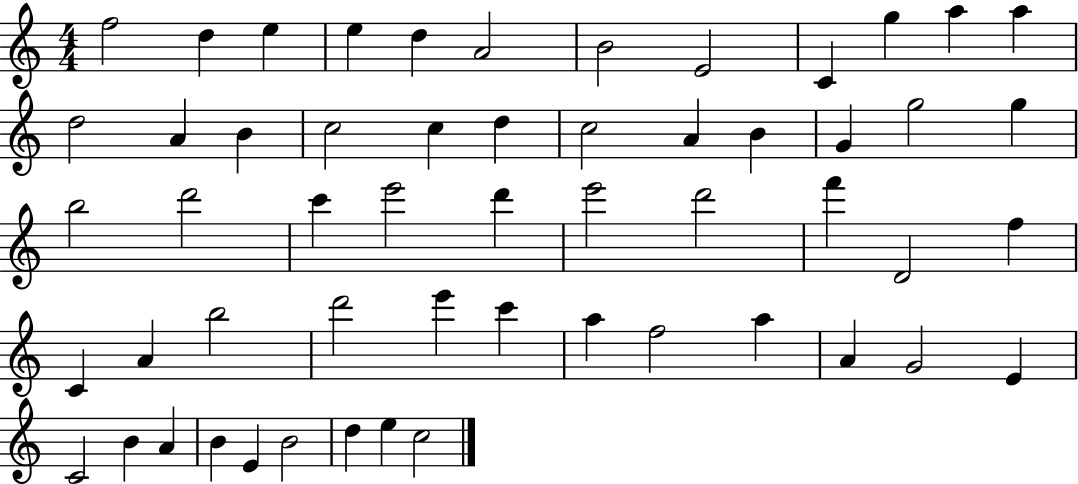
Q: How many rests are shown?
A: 0